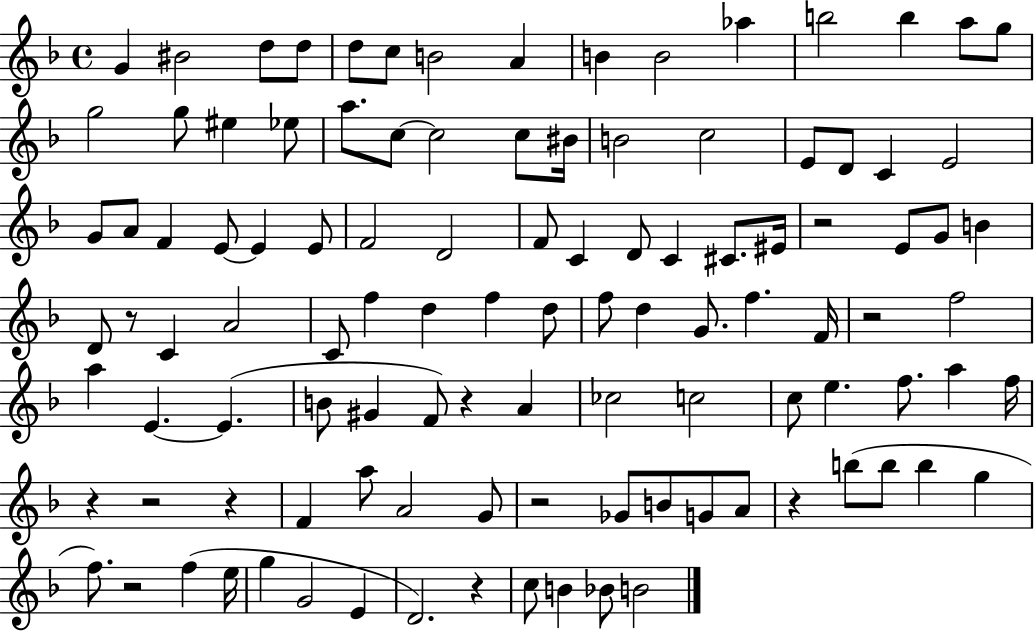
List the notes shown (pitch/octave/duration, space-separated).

G4/q B#4/h D5/e D5/e D5/e C5/e B4/h A4/q B4/q B4/h Ab5/q B5/h B5/q A5/e G5/e G5/h G5/e E#5/q Eb5/e A5/e. C5/e C5/h C5/e B#4/s B4/h C5/h E4/e D4/e C4/q E4/h G4/e A4/e F4/q E4/e E4/q E4/e F4/h D4/h F4/e C4/q D4/e C4/q C#4/e. E#4/s R/h E4/e G4/e B4/q D4/e R/e C4/q A4/h C4/e F5/q D5/q F5/q D5/e F5/e D5/q G4/e. F5/q. F4/s R/h F5/h A5/q E4/q. E4/q. B4/e G#4/q F4/e R/q A4/q Cb5/h C5/h C5/e E5/q. F5/e. A5/q F5/s R/q R/h R/q F4/q A5/e A4/h G4/e R/h Gb4/e B4/e G4/e A4/e R/q B5/e B5/e B5/q G5/q F5/e. R/h F5/q E5/s G5/q G4/h E4/q D4/h. R/q C5/e B4/q Bb4/e B4/h